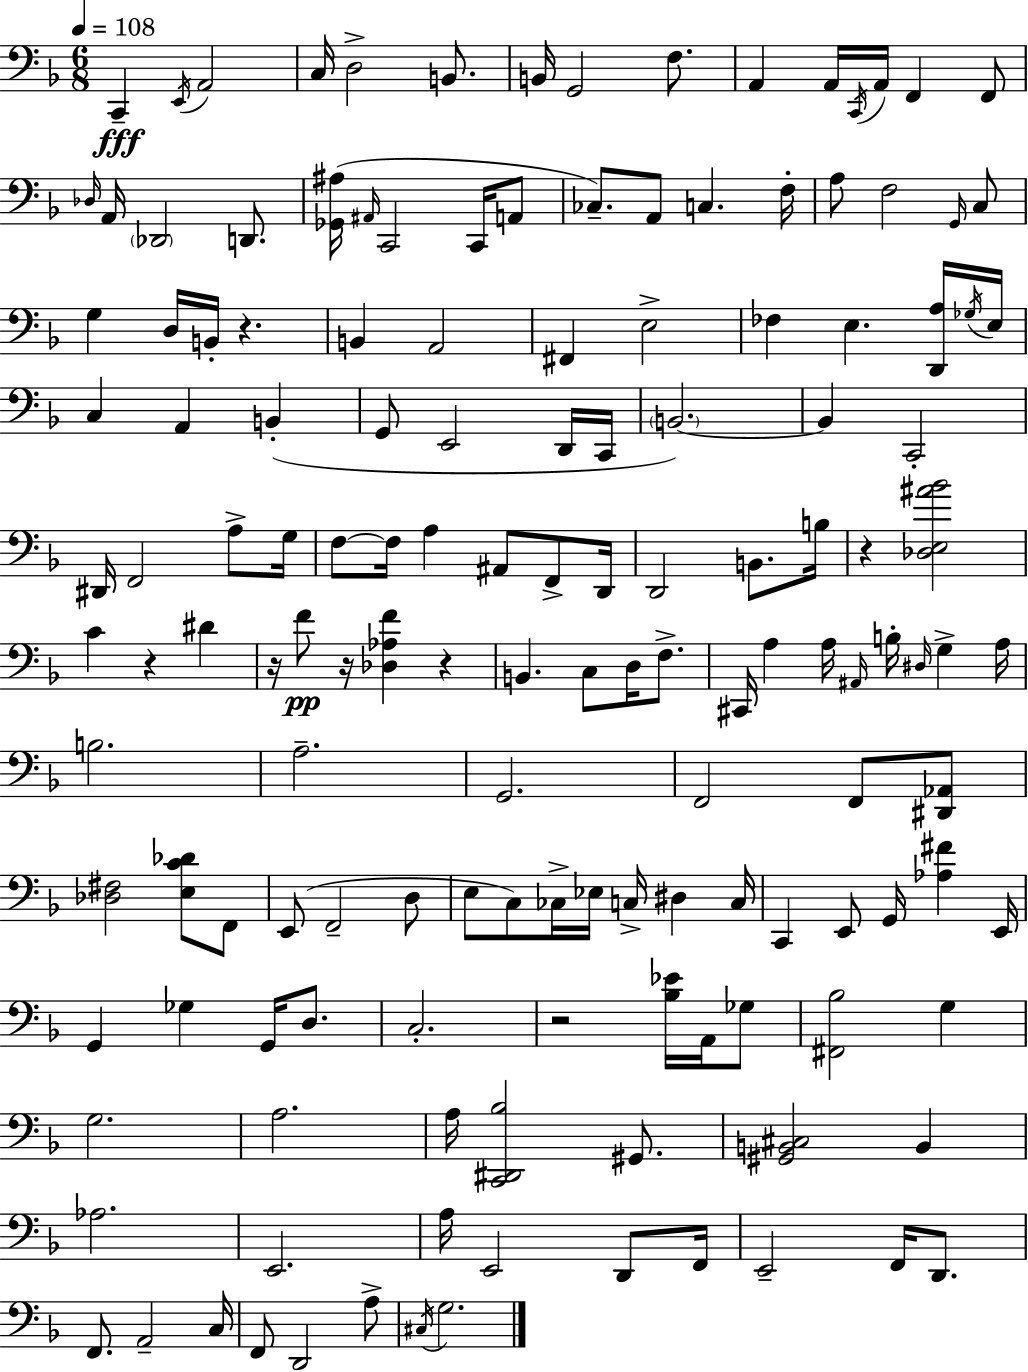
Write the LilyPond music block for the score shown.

{
  \clef bass
  \numericTimeSignature
  \time 6/8
  \key f \major
  \tempo 4 = 108
  c,4--\fff \acciaccatura { e,16 } a,2 | c16 d2-> b,8. | b,16 g,2 f8. | a,4 a,16 \acciaccatura { c,16 } a,16 f,4 f,8 | \break \grace { des16 } a,16 \parenthesize des,2 d,8. | <ges, ais>16( \grace { ais,16 } c,2 c,16 a,8 | ces8.--) a,8 c4. f16-. | a8 f2 \grace { g,16 } c8 | \break g4 d16 b,16-. r4. | b,4 a,2 | fis,4 e2-> | fes4 e4. <d, a>16 \acciaccatura { ges16 } e16 | \break c4 a,4 b,4-.( | g,8 e,2 d,16 c,16 | \parenthesize b,2.~) | b,4 c,2-. | \break dis,16 f,2 a8-> g16 | f8~ f16 a4 ais,8 f,8-> d,16 | d,2 b,8. b16 | r4 <des e ais' bes'>2 | \break c'4 r4 dis'4 | r16 f'8\pp r16 <des aes f'>4 r4 | b,4. c8 d16 f8.-> | cis,16 a4 a16 \grace { ais,16 } b16-. \grace { dis16 } g4-> a16 | \break b2. | a2.-- | g,2. | f,2 f,8 <dis, aes,>8 | \break <des fis>2 <e c' des'>8 f,8 | e,8( f,2-- d8 | e8 c8) ces16-> ees16 c16-> dis4 c16 | c,4 e,8 g,16 <aes fis'>4 e,16 | \break g,4 ges4 g,16 d8. | c2.-. | r2 <bes ees'>16 a,16 ges8 | <fis, bes>2 g4 | \break g2. | a2. | a16 <c, dis, bes>2 gis,8. | <gis, b, cis>2 b,4 | \break aes2. | e,2. | a16 e,2 d,8 f,16 | e,2-- f,16 d,8. | \break f,8. a,2-- c16 | f,8 d,2 a8-> | \acciaccatura { cis16 } g2. | \bar "|."
}